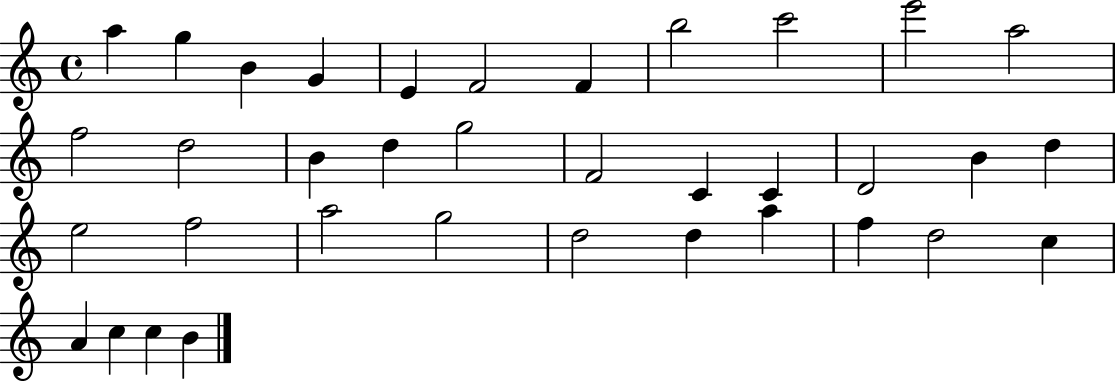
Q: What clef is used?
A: treble